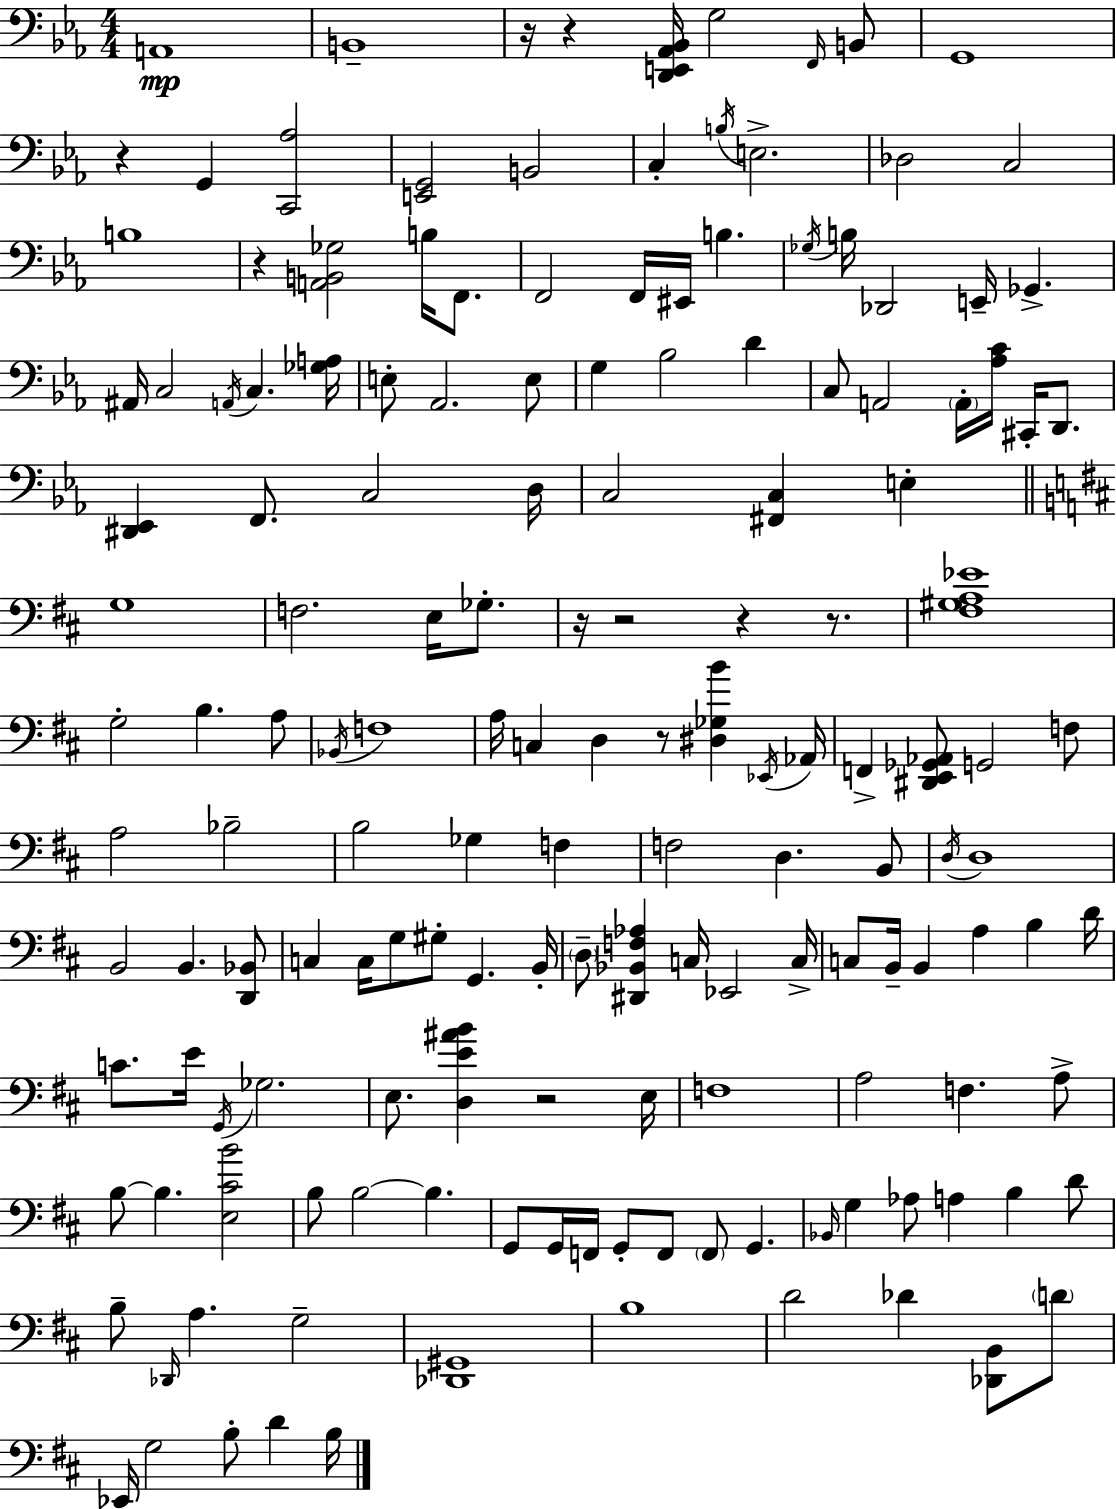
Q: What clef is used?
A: bass